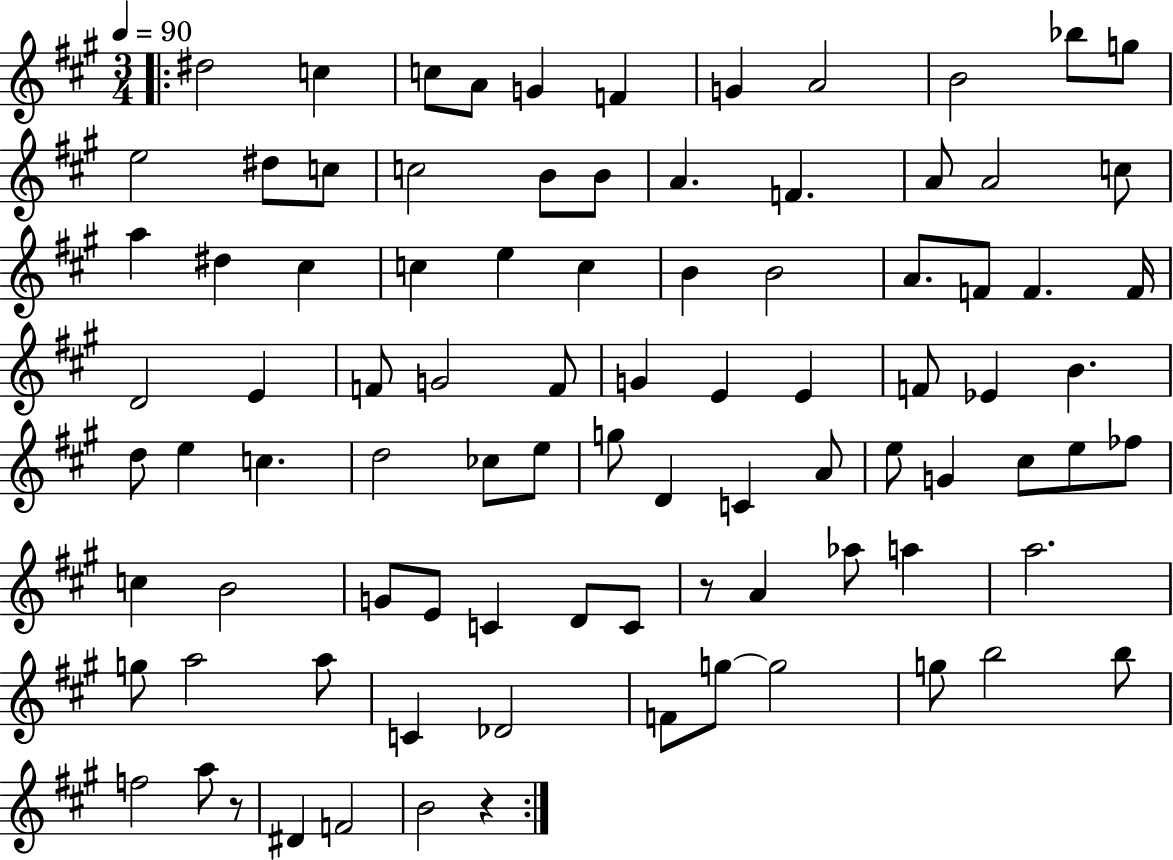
{
  \clef treble
  \numericTimeSignature
  \time 3/4
  \key a \major
  \tempo 4 = 90
  \repeat volta 2 { \bar ".|:" dis''2 c''4 | c''8 a'8 g'4 f'4 | g'4 a'2 | b'2 bes''8 g''8 | \break e''2 dis''8 c''8 | c''2 b'8 b'8 | a'4. f'4. | a'8 a'2 c''8 | \break a''4 dis''4 cis''4 | c''4 e''4 c''4 | b'4 b'2 | a'8. f'8 f'4. f'16 | \break d'2 e'4 | f'8 g'2 f'8 | g'4 e'4 e'4 | f'8 ees'4 b'4. | \break d''8 e''4 c''4. | d''2 ces''8 e''8 | g''8 d'4 c'4 a'8 | e''8 g'4 cis''8 e''8 fes''8 | \break c''4 b'2 | g'8 e'8 c'4 d'8 c'8 | r8 a'4 aes''8 a''4 | a''2. | \break g''8 a''2 a''8 | c'4 des'2 | f'8 g''8~ g''2 | g''8 b''2 b''8 | \break f''2 a''8 r8 | dis'4 f'2 | b'2 r4 | }
}